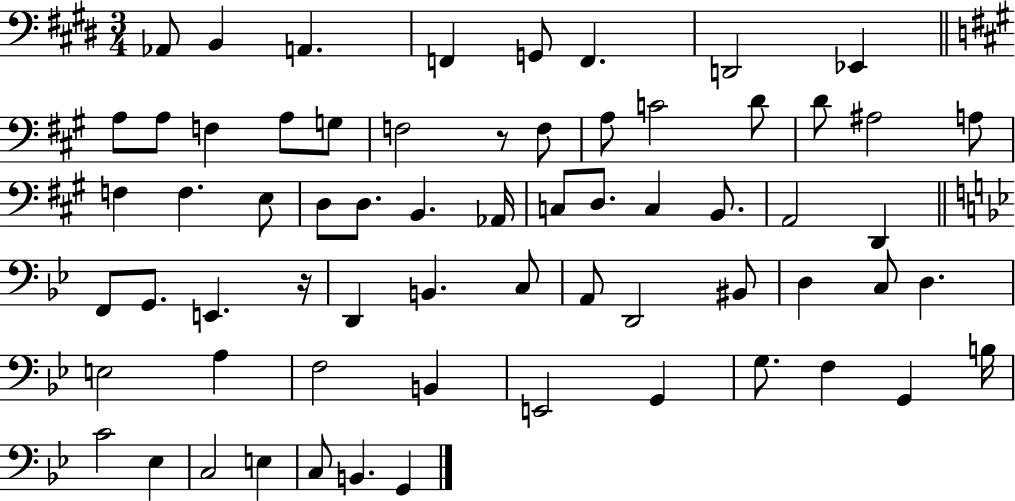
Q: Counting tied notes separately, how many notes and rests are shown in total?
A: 65